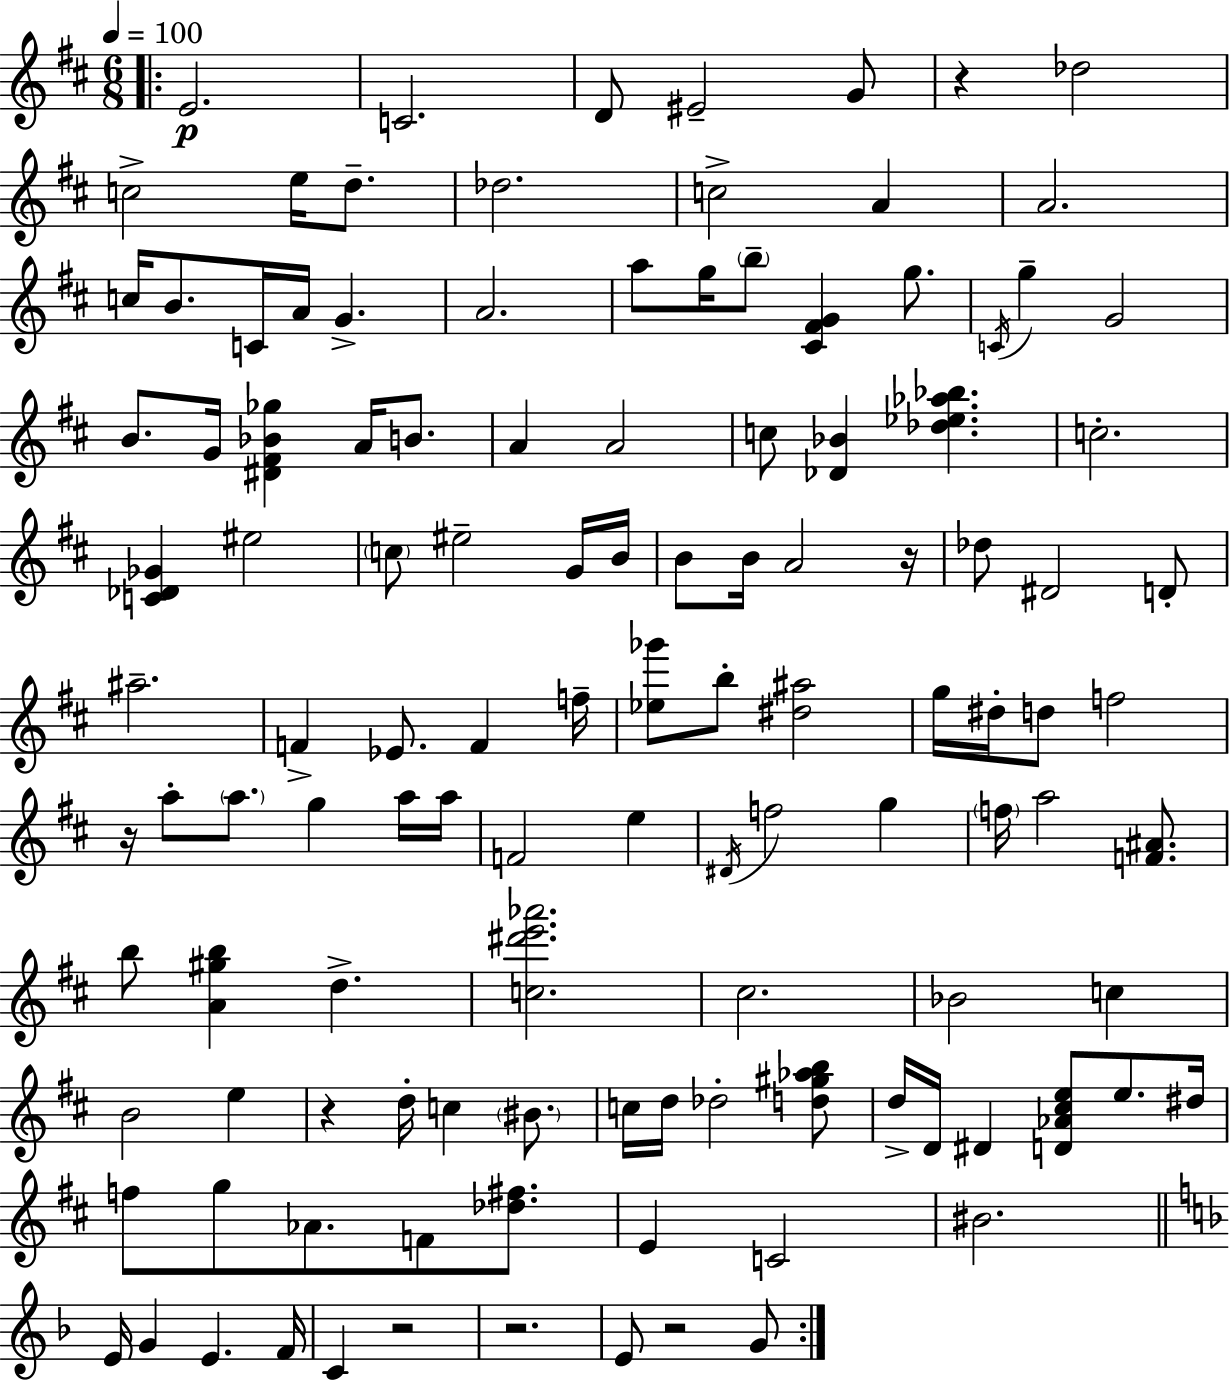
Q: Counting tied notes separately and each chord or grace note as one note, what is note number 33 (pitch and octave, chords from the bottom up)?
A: A4